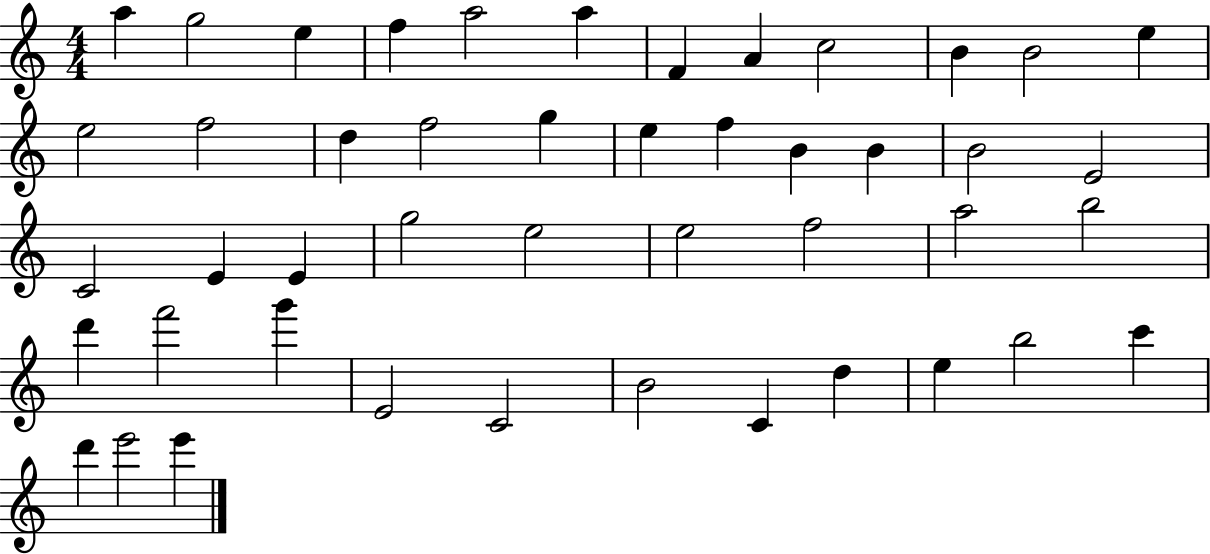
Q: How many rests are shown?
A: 0